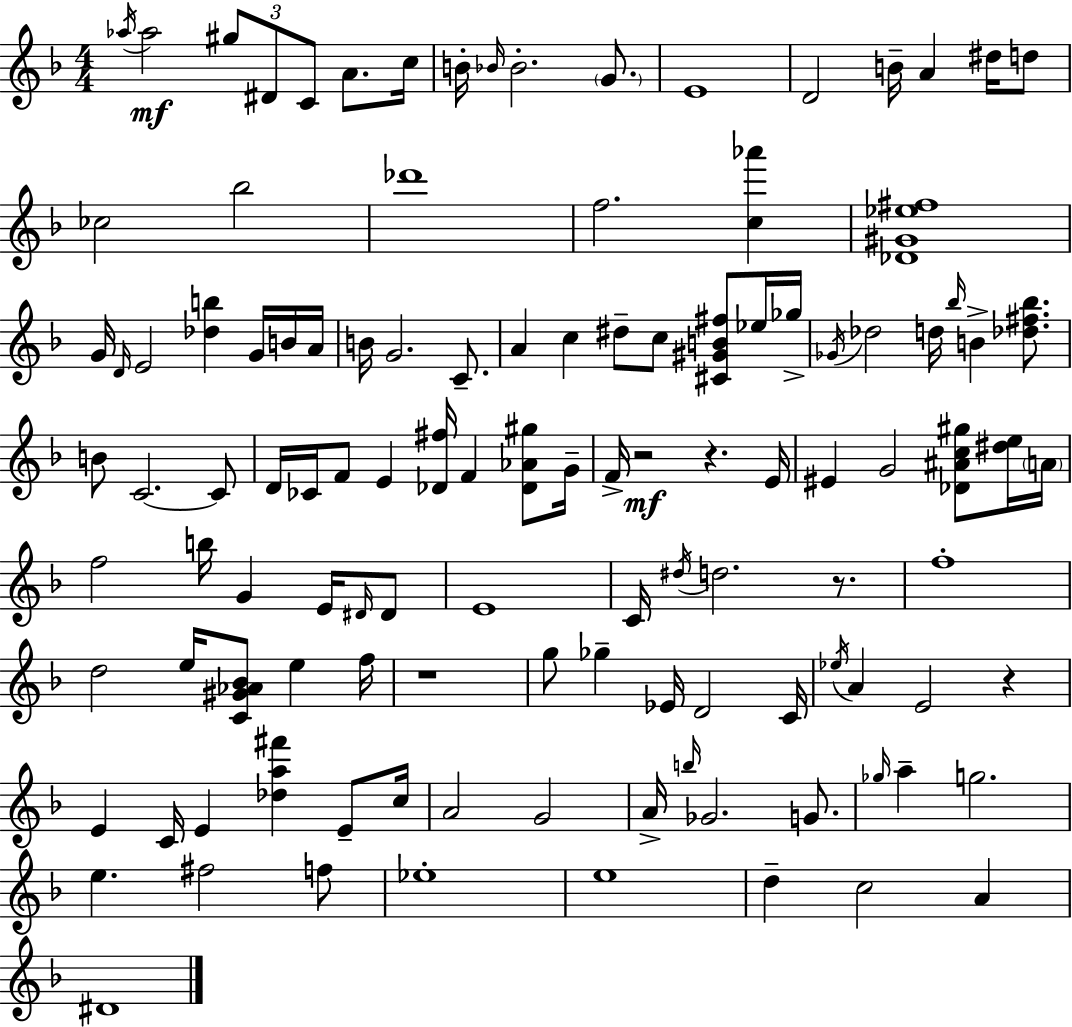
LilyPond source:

{
  \clef treble
  \numericTimeSignature
  \time 4/4
  \key d \minor
  \acciaccatura { aes''16 }\mf aes''2 \tuplet 3/2 { gis''8 dis'8 c'8 } a'8. c''16 | b'16-. \grace { bes'16 } bes'2.-. \parenthesize g'8. | e'1 | d'2 b'16-- a'4 dis''16 d''8 | \break ces''2 bes''2 | des'''1 | f''2. <c'' aes'''>4 | <des' gis' ees'' fis''>1 | \break g'16 \grace { d'16 } e'2 <des'' b''>4 g'16 b'16 a'16 | b'16 g'2. c'8.-- | a'4 c''4 dis''8-- c''8 <cis' gis' b' fis''>8 ees''16 ges''16-> | \acciaccatura { ges'16 } des''2 d''16 \grace { bes''16 } b'4-> <des'' fis'' bes''>8. | \break b'8 c'2.~ c'8 | d'16 ces'16 f'8 e'4 <des' fis''>16 f'4 <des' aes' gis''>8 g'16-- | f'16-> r2\mf r4. e'16 | eis'4 g'2 <des' ais' c'' gis''>8 <dis'' e''>16 \parenthesize a'16 | \break f''2 b''16 g'4 e'16 \grace { dis'16 } dis'8 | e'1 | c'16 \acciaccatura { dis''16 } d''2. r8. | f''1-. | \break d''2 e''16 <c' gis' aes' bes'>8 e''4 f''16 | r1 | g''8 ges''4-- ees'16 d'2 c'16 | \acciaccatura { ees''16 } a'4 e'2 r4 | \break e'4 c'16 e'4 <des'' a'' fis'''>4 e'8-- c''16 | a'2 g'2 | a'16-> \grace { b''16 } ges'2. g'8. | \grace { ges''16 } a''4-- g''2. | \break e''4. fis''2 f''8 | ees''1-. | e''1 | d''4-- c''2 a'4 | \break dis'1 | \bar "|."
}